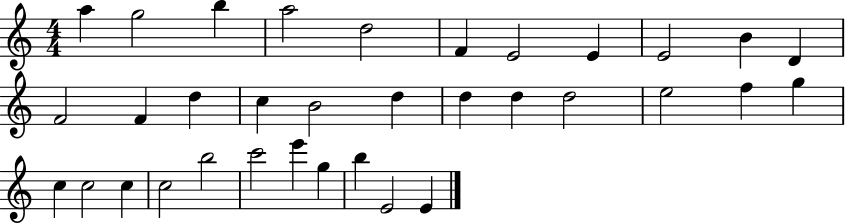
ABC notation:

X:1
T:
M:4/4
L:1/8
K:C
a2 g4 b2 | a4 d4 | F2 E4 E2 | E4 B2 D2 |
F4 F2 d2 | c2 B4 d2 | d2 d2 d4 | e4 f2 g2 |
c2 c4 c2 | c4 b4 | c'4 e'2 g2 | b2 E4 E2 |]